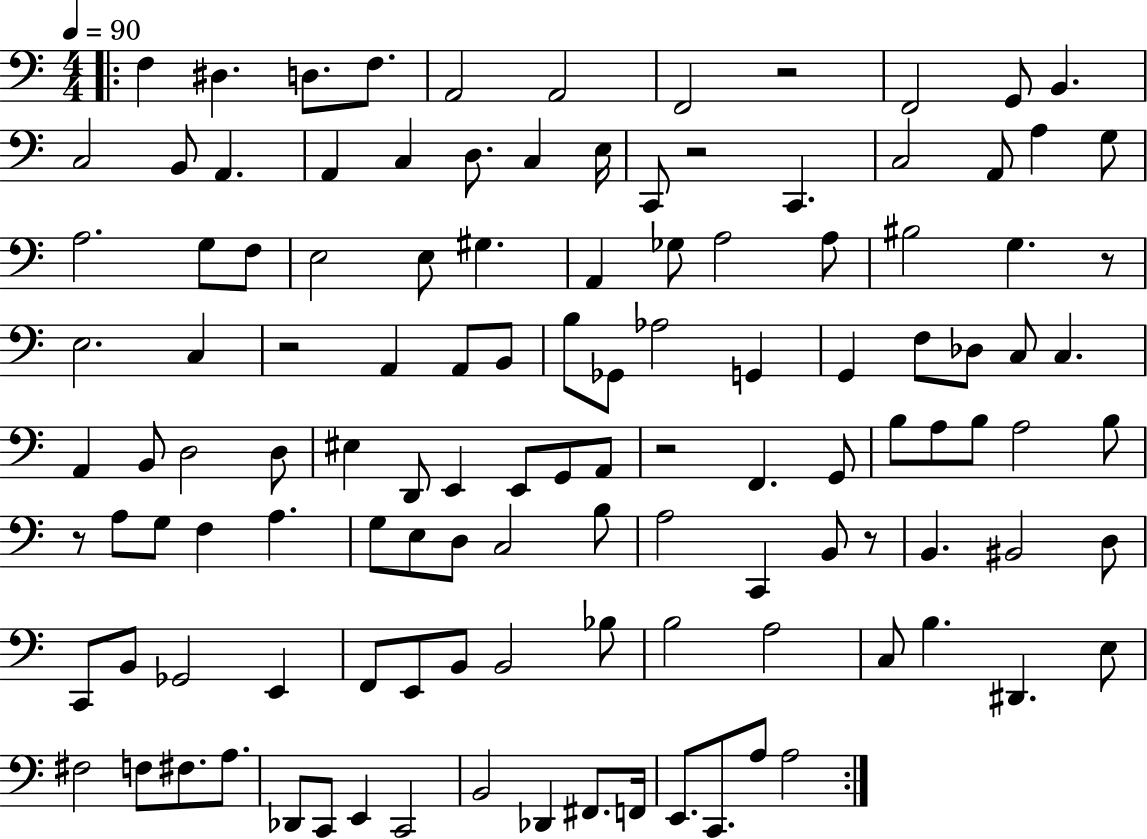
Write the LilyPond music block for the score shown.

{
  \clef bass
  \numericTimeSignature
  \time 4/4
  \key c \major
  \tempo 4 = 90
  \repeat volta 2 { \bar ".|:" f4 dis4. d8. f8. | a,2 a,2 | f,2 r2 | f,2 g,8 b,4. | \break c2 b,8 a,4. | a,4 c4 d8. c4 e16 | c,8 r2 c,4. | c2 a,8 a4 g8 | \break a2. g8 f8 | e2 e8 gis4. | a,4 ges8 a2 a8 | bis2 g4. r8 | \break e2. c4 | r2 a,4 a,8 b,8 | b8 ges,8 aes2 g,4 | g,4 f8 des8 c8 c4. | \break a,4 b,8 d2 d8 | eis4 d,8 e,4 e,8 g,8 a,8 | r2 f,4. g,8 | b8 a8 b8 a2 b8 | \break r8 a8 g8 f4 a4. | g8 e8 d8 c2 b8 | a2 c,4 b,8 r8 | b,4. bis,2 d8 | \break c,8 b,8 ges,2 e,4 | f,8 e,8 b,8 b,2 bes8 | b2 a2 | c8 b4. dis,4. e8 | \break fis2 f8 fis8. a8. | des,8 c,8 e,4 c,2 | b,2 des,4 fis,8. f,16 | e,8. c,8. a8 a2 | \break }
}